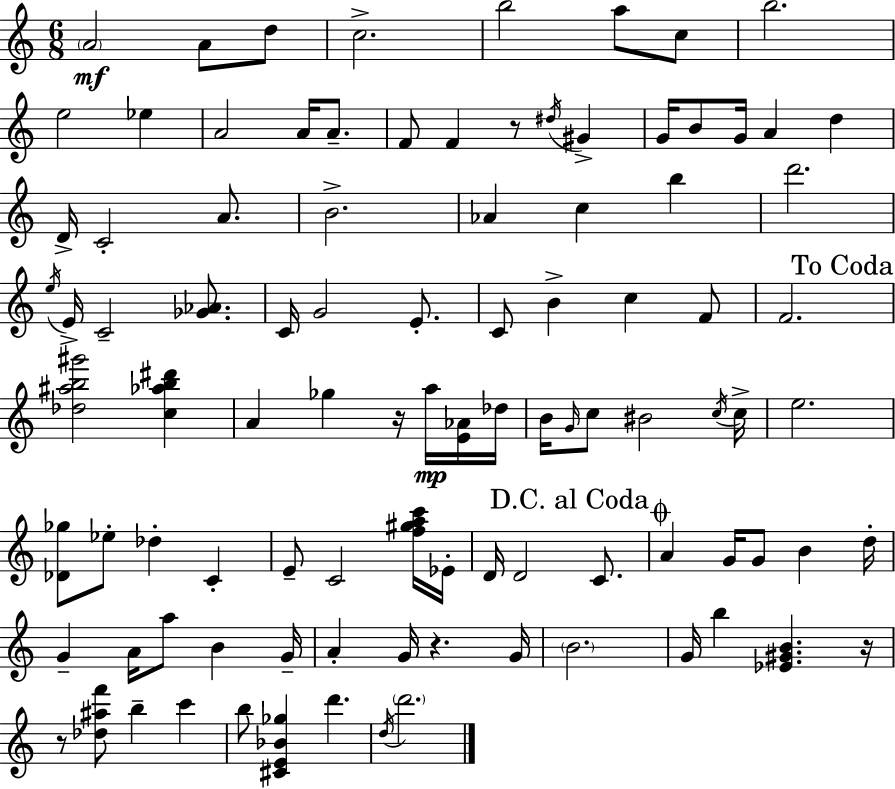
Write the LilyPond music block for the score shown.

{
  \clef treble
  \numericTimeSignature
  \time 6/8
  \key a \minor
  \parenthesize a'2\mf a'8 d''8 | c''2.-> | b''2 a''8 c''8 | b''2. | \break e''2 ees''4 | a'2 a'16 a'8.-- | f'8 f'4 r8 \acciaccatura { dis''16 } gis'4-> | g'16 b'8 g'16 a'4 d''4 | \break d'16-> c'2-. a'8. | b'2.-> | aes'4 c''4 b''4 | d'''2. | \break \acciaccatura { e''16 } e'16-> c'2-- <ges' aes'>8. | c'16 g'2 e'8.-. | c'8 b'4-> c''4 f'8 | f'2. | \break \once \override Score.RehearsalMark.break-visibility = #begin-of-line-invisible \once \override Score.RehearsalMark.self-alignment-X = #RIGHT \mark "To Coda" <des'' ais'' b'' gis'''>2 <c'' aes'' b'' dis'''>4 | a'4 ges''4 r16 a''16\mp <e' aes'>16 des''16 | b'16 \grace { g'16 } c''8 bis'2 \acciaccatura { c''16 } c''16-> | e''2. | \break <des' ges''>8 ees''8-. des''4-. c'4-. | e'8-- c'2 <f'' gis'' a'' c'''>16 ees'16-. | d'16 d'2 c'8. | \once \override Score.RehearsalMark.break-visibility = #begin-of-line-invisible \once \override Score.RehearsalMark.self-alignment-X = #RIGHT \mark "D.C. al Coda" <>^\markup { \musicglyph "scripts.coda" } a'4 g'16 g'8 b'4 d''16-. | \break g'4-- a'16 a''8 b'4 g'16-- | a'4-. g'16 r4. g'16 | \parenthesize b'2. | g'16 b''4 <ees' gis' b'>4. r16 | \break r8 <des'' ais'' f'''>8 b''4-- c'''4 | b''8 <cis' e' bes' ges''>4 d'''4. | \acciaccatura { d''16 } \parenthesize d'''2. | \bar "|."
}